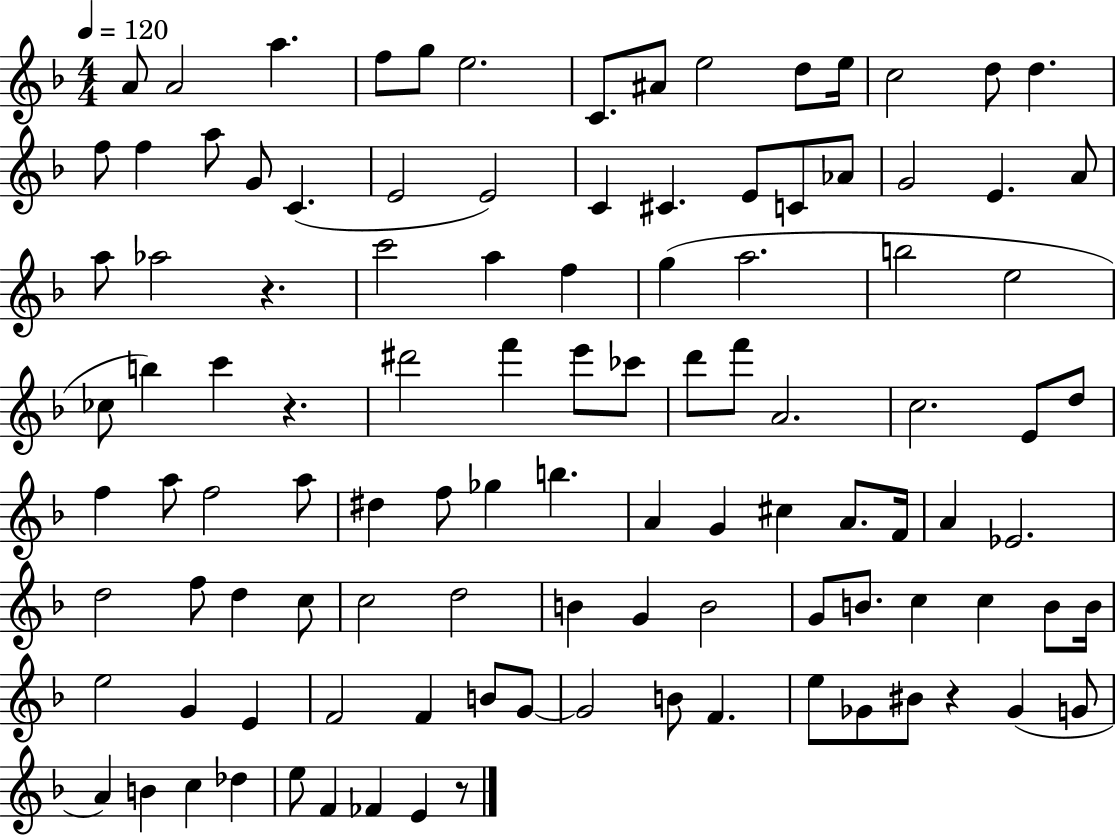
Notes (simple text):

A4/e A4/h A5/q. F5/e G5/e E5/h. C4/e. A#4/e E5/h D5/e E5/s C5/h D5/e D5/q. F5/e F5/q A5/e G4/e C4/q. E4/h E4/h C4/q C#4/q. E4/e C4/e Ab4/e G4/h E4/q. A4/e A5/e Ab5/h R/q. C6/h A5/q F5/q G5/q A5/h. B5/h E5/h Cb5/e B5/q C6/q R/q. D#6/h F6/q E6/e Cb6/e D6/e F6/e A4/h. C5/h. E4/e D5/e F5/q A5/e F5/h A5/e D#5/q F5/e Gb5/q B5/q. A4/q G4/q C#5/q A4/e. F4/s A4/q Eb4/h. D5/h F5/e D5/q C5/e C5/h D5/h B4/q G4/q B4/h G4/e B4/e. C5/q C5/q B4/e B4/s E5/h G4/q E4/q F4/h F4/q B4/e G4/e G4/h B4/e F4/q. E5/e Gb4/e B#4/e R/q Gb4/q G4/e A4/q B4/q C5/q Db5/q E5/e F4/q Fb4/q E4/q R/e